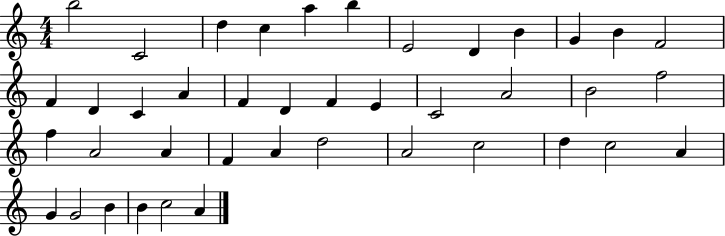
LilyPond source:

{
  \clef treble
  \numericTimeSignature
  \time 4/4
  \key c \major
  b''2 c'2 | d''4 c''4 a''4 b''4 | e'2 d'4 b'4 | g'4 b'4 f'2 | \break f'4 d'4 c'4 a'4 | f'4 d'4 f'4 e'4 | c'2 a'2 | b'2 f''2 | \break f''4 a'2 a'4 | f'4 a'4 d''2 | a'2 c''2 | d''4 c''2 a'4 | \break g'4 g'2 b'4 | b'4 c''2 a'4 | \bar "|."
}